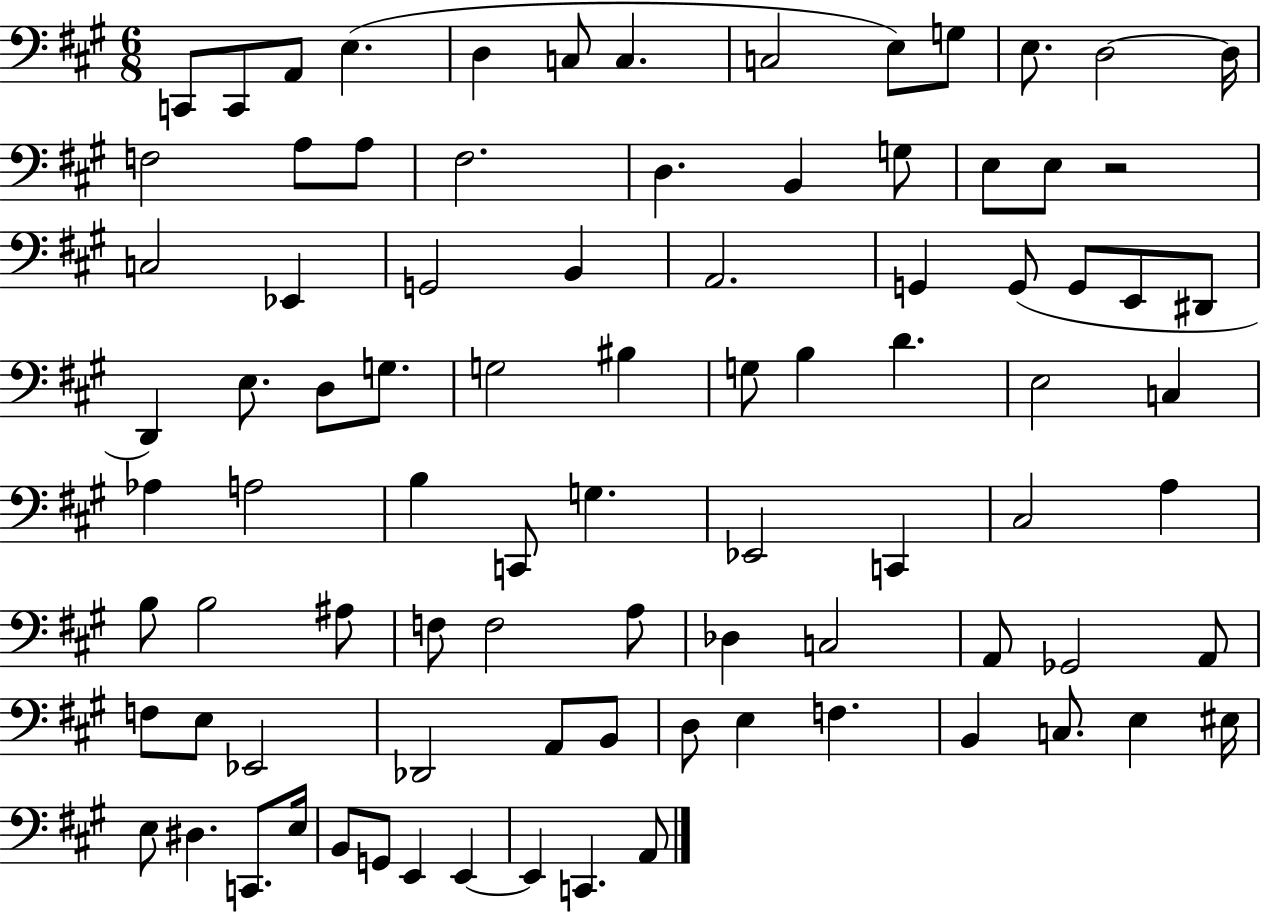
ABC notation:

X:1
T:
M:6/8
L:1/8
K:A clef=bass
=C,, =C,, A,, (E,3 | D,2 =C, =C,3 | =C,4 E,) =G, | E,3/2 D,4- D,/2 |
=F,4 A, A, | F,6 | D,3 B,,2 =G, | E, E, z4 |
=C,4 _E,,2 | =G,,4 B,,2 | A,,6 | =G,,2 (=G,, =G,, E,, ^D,, |
D,,2) E,3/2 D, =G,3/2 | =G,4 ^B,2 | =G, B,2 D3 | E,4 =C,2 |
_A,2 =A,4 | B,2 =C,, =G,3 | _E,,4 =C,,2 | C,4 A,2 |
B, B,4 ^A, | =F, =F,4 A, | _D,2 =C,4 | A,, _G,,4 A,, |
=F, E, _E,,4 | _D,,4 A,, B,, | D, E,2 =F,3 | B,,2 =C,3/2 E,2 ^E,/2 |
E, ^D,3 =C,,3/2 E,/2 | B,, =G,, E,,2 E,,2- | E,,2 =C,,3 A,, |]